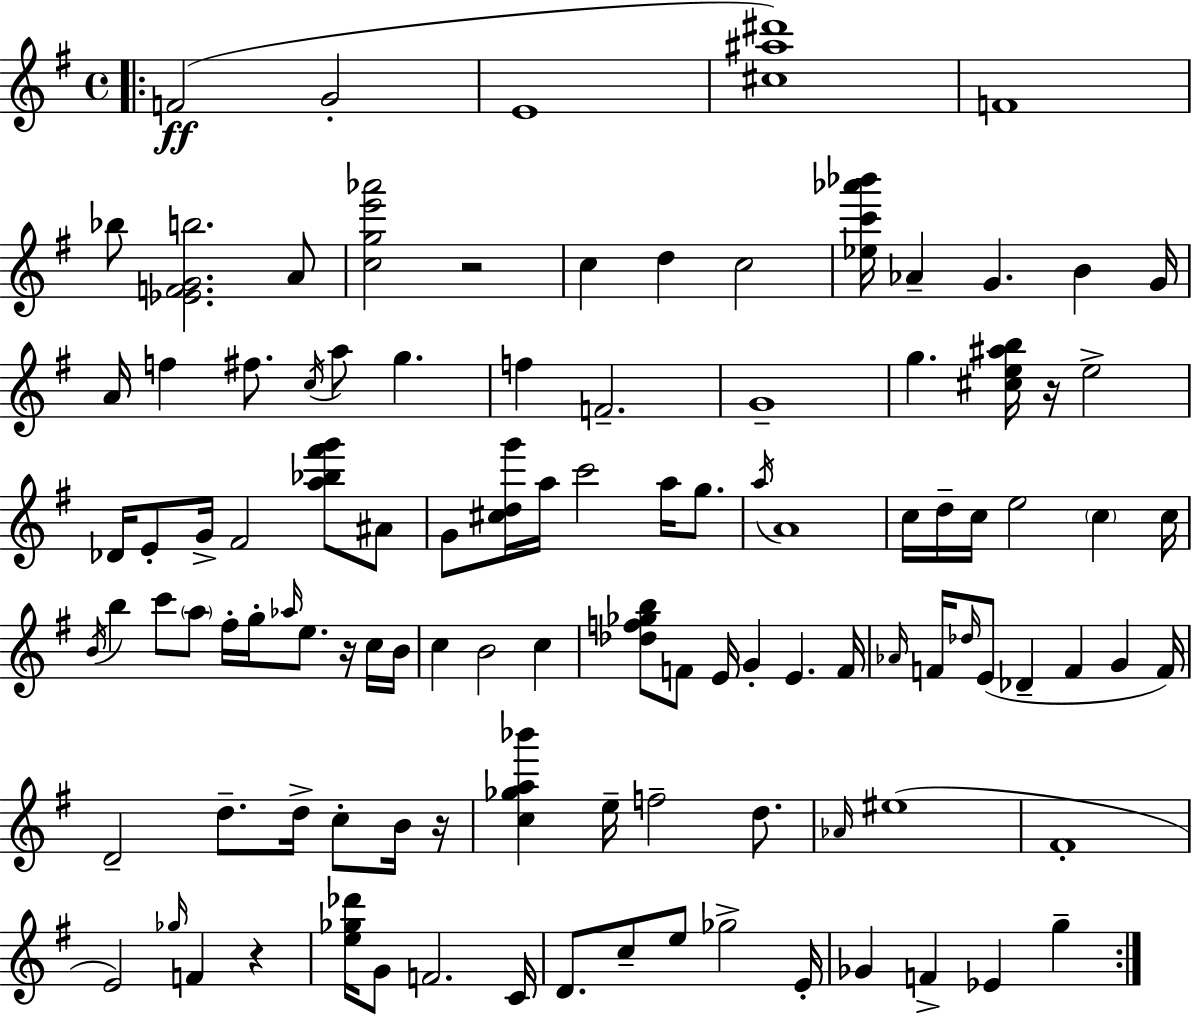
F4/h G4/h E4/w [C#5,A#5,D#6]/w F4/w Bb5/e [Eb4,F4,G4,B5]/h. A4/e [C5,G5,E6,Ab6]/h R/h C5/q D5/q C5/h [Eb5,C6,Ab6,Bb6]/s Ab4/q G4/q. B4/q G4/s A4/s F5/q F#5/e. {C5/s} A5/e G5/q. F5/q F4/h. G4/w G5/q. [C#5,E5,A#5,B5]/s R/s E5/h Db4/s E4/e G4/s F#4/h [A5,Bb5,F#6,G6]/e A#4/e G4/e [C#5,D5,G6]/s A5/s C6/h A5/s G5/e. {A5/s} A4/w C5/s D5/s C5/s E5/h C5/q C5/s {B4/s} B5/q C6/e A5/e F#5/s G5/s {Ab5/s} E5/e. R/s C5/s B4/s C5/q B4/h C5/q [Db5,F5,Gb5,B5]/e F4/e E4/s G4/q E4/q. F4/s {Ab4/s} F4/s {Db5/s} E4/e Db4/q F4/q G4/q F4/s D4/h D5/e. D5/s C5/e B4/s R/s [C5,Gb5,A5,Bb6]/q E5/s F5/h D5/e. {Ab4/s} E#5/w F#4/w E4/h {Gb5/s} F4/q R/q [E5,Gb5,Db6]/s G4/e F4/h. C4/s D4/e. C5/e E5/e Gb5/h E4/s Gb4/q F4/q Eb4/q G5/q